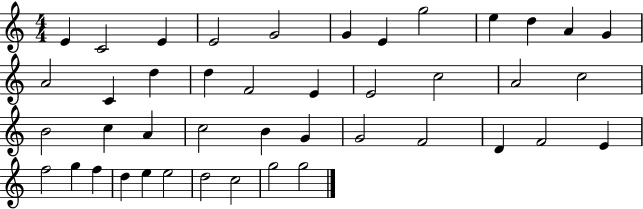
E4/q C4/h E4/q E4/h G4/h G4/q E4/q G5/h E5/q D5/q A4/q G4/q A4/h C4/q D5/q D5/q F4/h E4/q E4/h C5/h A4/h C5/h B4/h C5/q A4/q C5/h B4/q G4/q G4/h F4/h D4/q F4/h E4/q F5/h G5/q F5/q D5/q E5/q E5/h D5/h C5/h G5/h G5/h